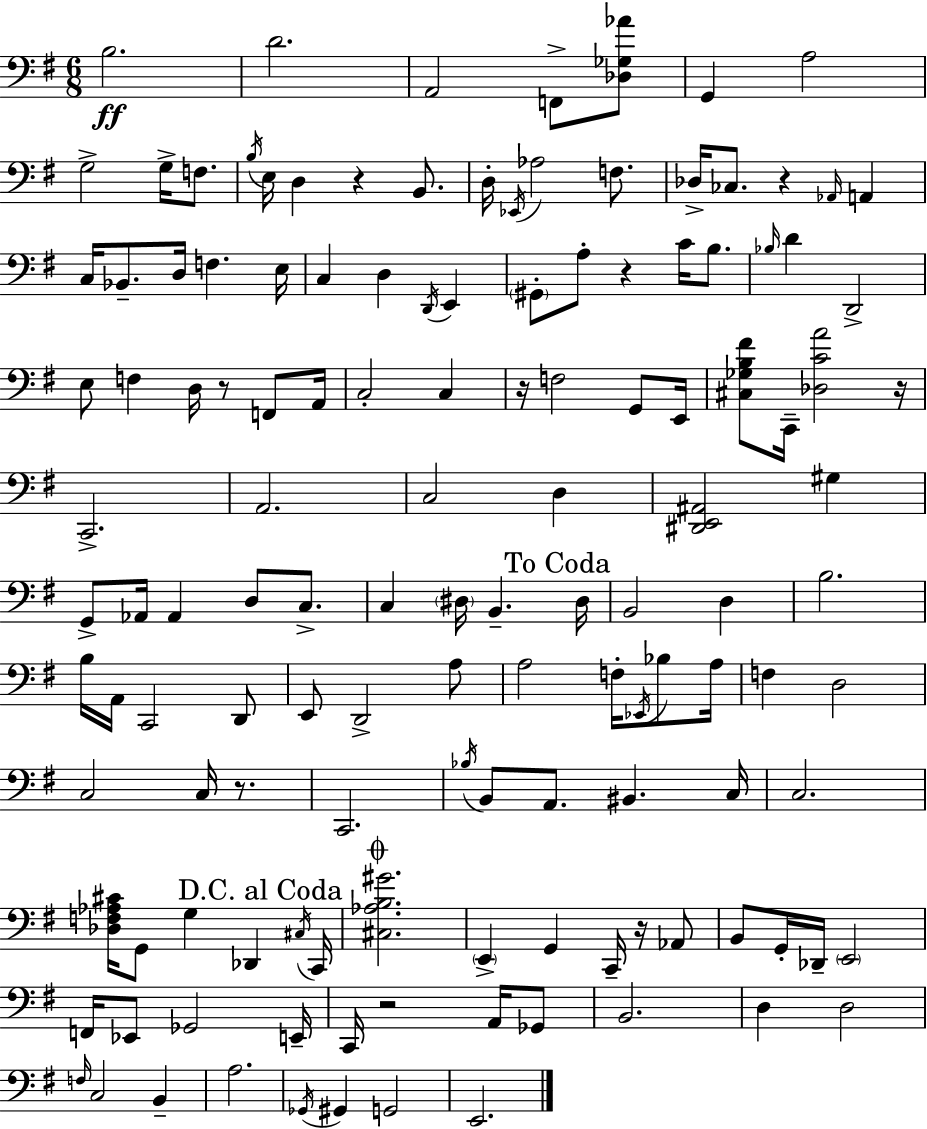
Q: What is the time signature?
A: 6/8